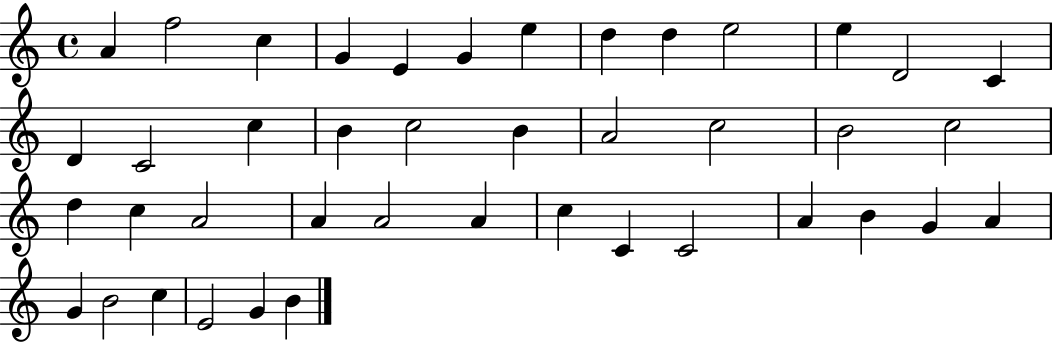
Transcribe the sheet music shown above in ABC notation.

X:1
T:
M:C
L:1/8
K:C
A2 f4 c2 | G2 E2 G2 e2 | d2 d2 e4 | e2 D4 C2 |
D2 C4 c2 | B2 c4 B2 | A4 c4 | B4 c4 |
d2 c2 A4 | A2 A4 A2 | c2 C2 C4 | A2 B2 G2 A2 |
G2 B4 c2 | E4 G2 B2 |]